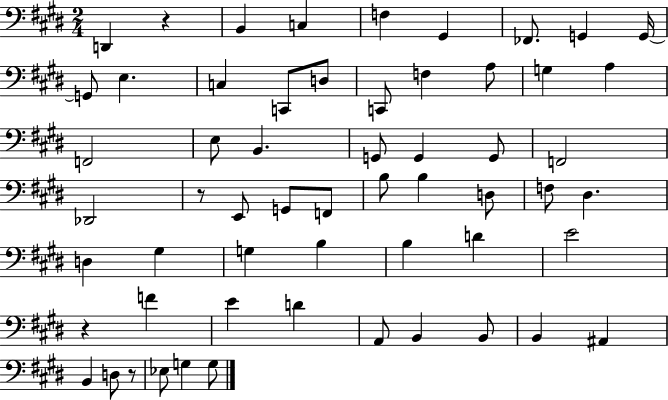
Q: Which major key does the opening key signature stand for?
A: E major